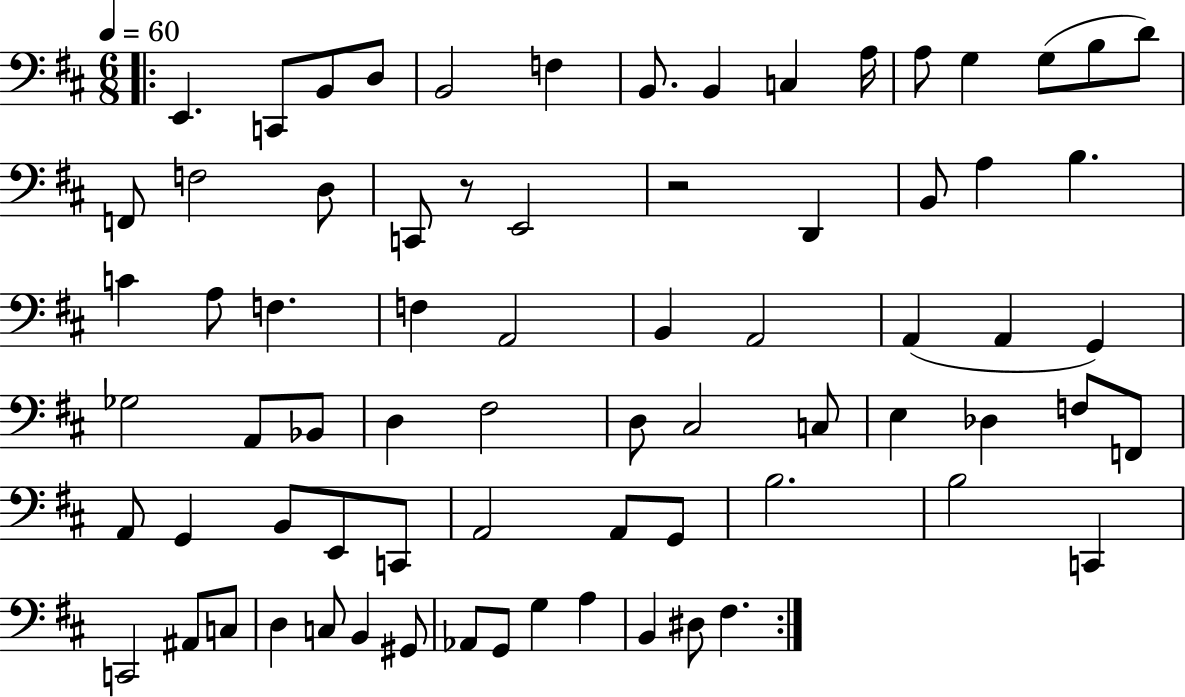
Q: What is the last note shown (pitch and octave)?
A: F#3